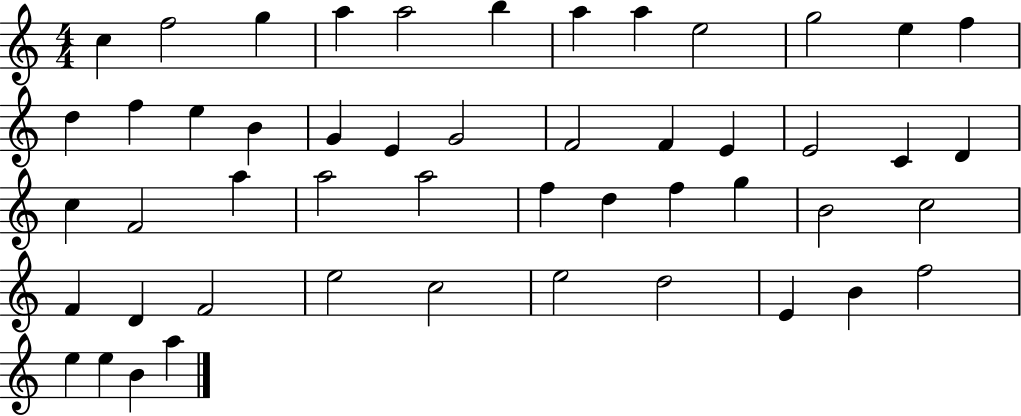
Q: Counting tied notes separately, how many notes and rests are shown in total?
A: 50